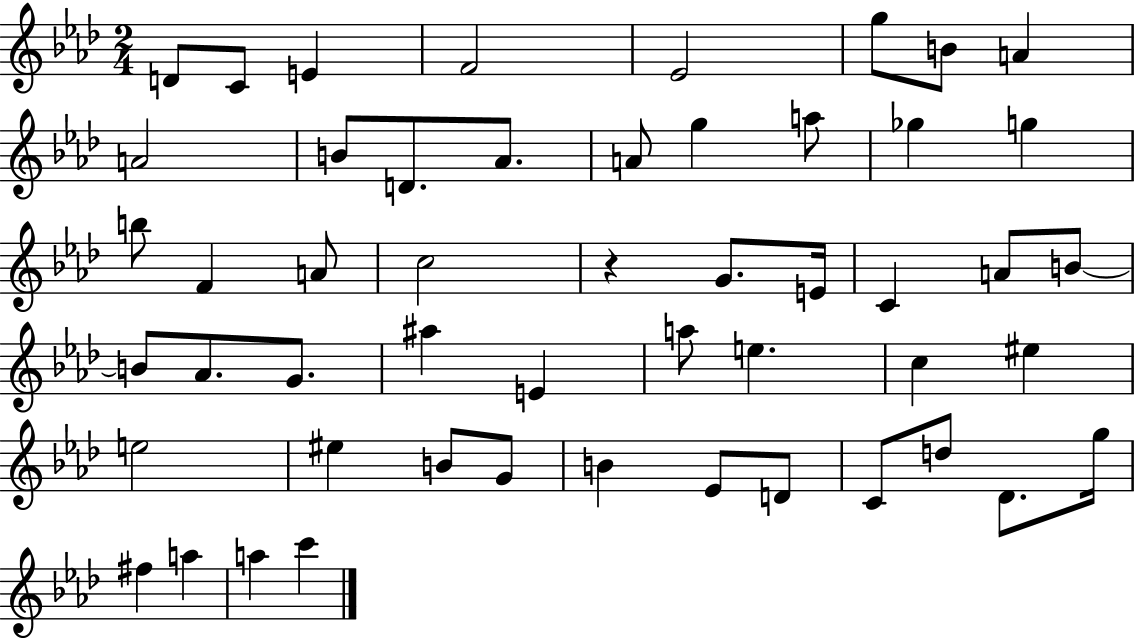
X:1
T:
M:2/4
L:1/8
K:Ab
=D C =E2 | F4 | E4 | g =B =A2 |
=A4 | =B =D3/2 A3/2 | =A g2 =a | _g2 =g2 |
=b F2 =A | c4 | z2 G3/2 =E/2 | C2 =A =B- |
=B A3/2 G3/2 | ^a2 =E2 | =a =e3 | c2 ^e2 |
=e4 | ^e2 =B G | =B2 E =D | C =d _D3/2 g/2 |
^f2 =a2 | =a2 c'2 |]